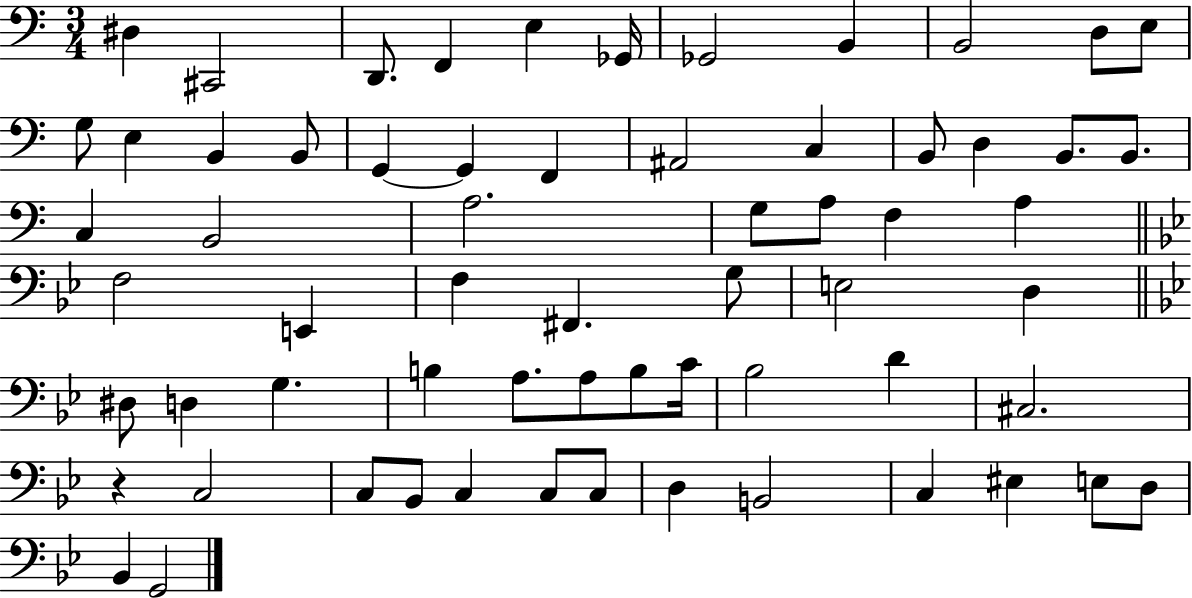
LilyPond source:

{
  \clef bass
  \numericTimeSignature
  \time 3/4
  \key c \major
  dis4 cis,2 | d,8. f,4 e4 ges,16 | ges,2 b,4 | b,2 d8 e8 | \break g8 e4 b,4 b,8 | g,4~ g,4 f,4 | ais,2 c4 | b,8 d4 b,8. b,8. | \break c4 b,2 | a2. | g8 a8 f4 a4 | \bar "||" \break \key bes \major f2 e,4 | f4 fis,4. g8 | e2 d4 | \bar "||" \break \key g \minor dis8 d4 g4. | b4 a8. a8 b8 c'16 | bes2 d'4 | cis2. | \break r4 c2 | c8 bes,8 c4 c8 c8 | d4 b,2 | c4 eis4 e8 d8 | \break bes,4 g,2 | \bar "|."
}